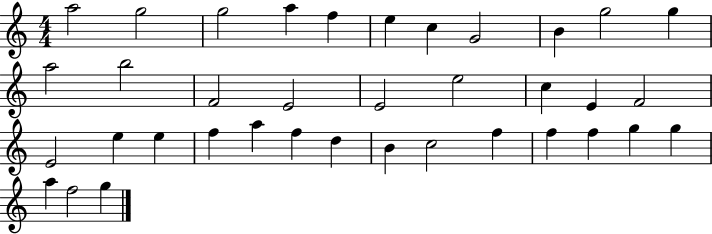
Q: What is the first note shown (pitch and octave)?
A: A5